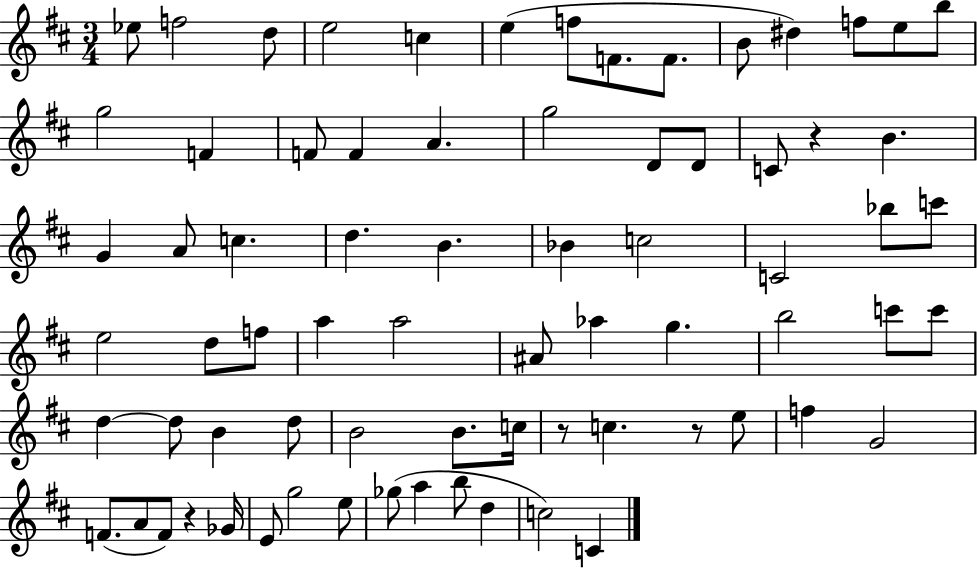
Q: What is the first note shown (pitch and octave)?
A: Eb5